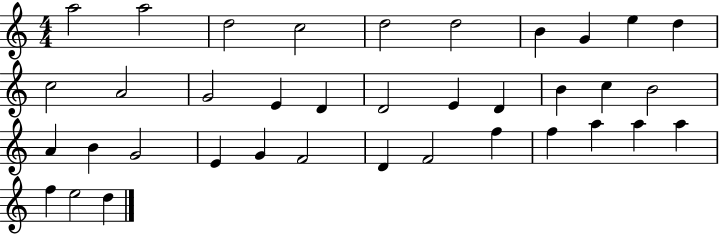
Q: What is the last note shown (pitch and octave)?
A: D5